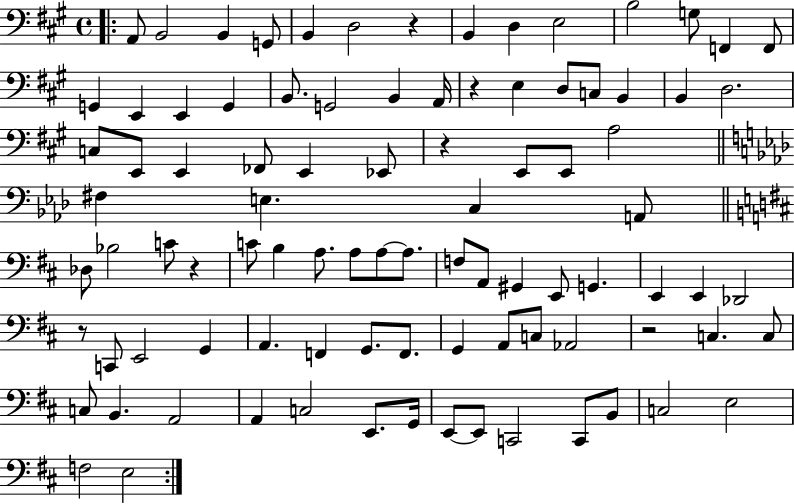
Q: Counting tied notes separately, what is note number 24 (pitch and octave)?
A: C3